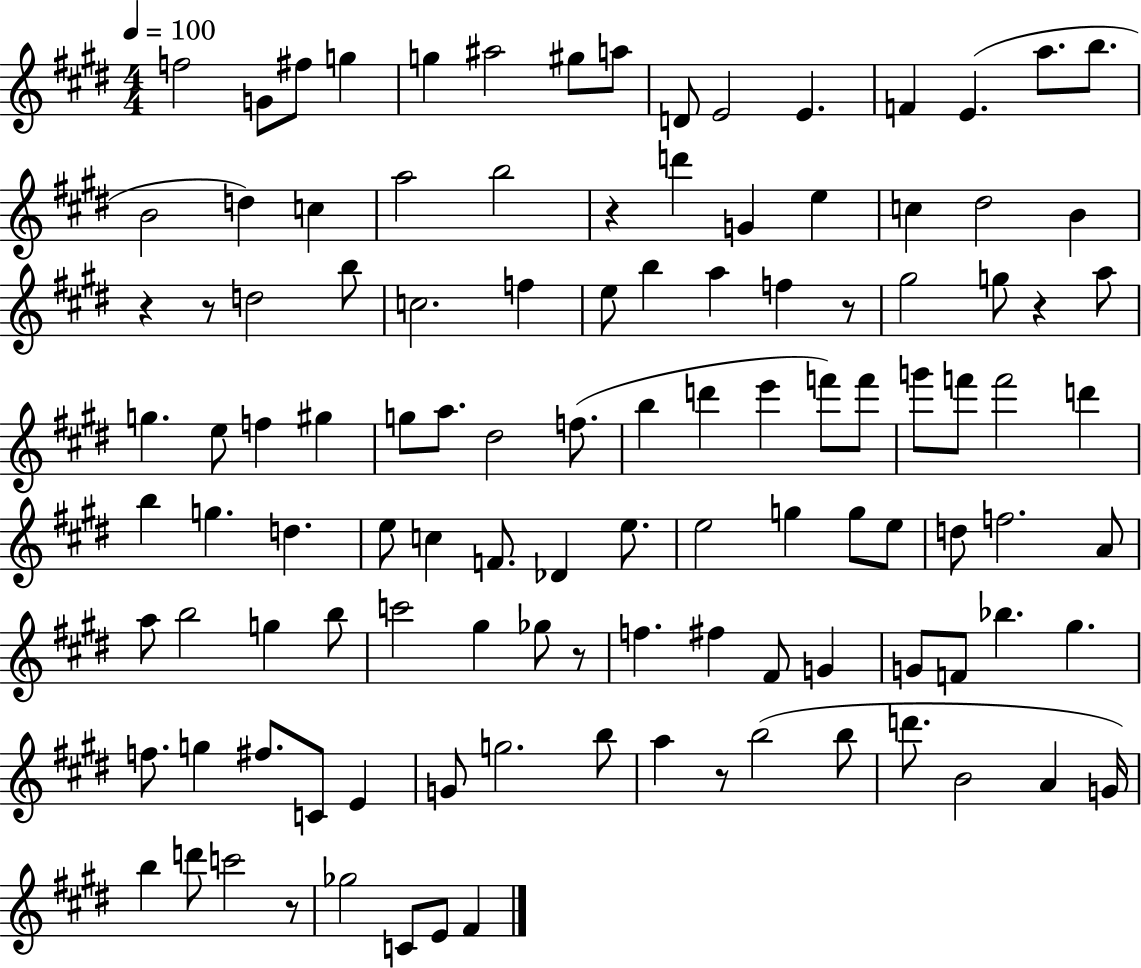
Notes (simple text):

F5/h G4/e F#5/e G5/q G5/q A#5/h G#5/e A5/e D4/e E4/h E4/q. F4/q E4/q. A5/e. B5/e. B4/h D5/q C5/q A5/h B5/h R/q D6/q G4/q E5/q C5/q D#5/h B4/q R/q R/e D5/h B5/e C5/h. F5/q E5/e B5/q A5/q F5/q R/e G#5/h G5/e R/q A5/e G5/q. E5/e F5/q G#5/q G5/e A5/e. D#5/h F5/e. B5/q D6/q E6/q F6/e F6/e G6/e F6/e F6/h D6/q B5/q G5/q. D5/q. E5/e C5/q F4/e. Db4/q E5/e. E5/h G5/q G5/e E5/e D5/e F5/h. A4/e A5/e B5/h G5/q B5/e C6/h G#5/q Gb5/e R/e F5/q. F#5/q F#4/e G4/q G4/e F4/e Bb5/q. G#5/q. F5/e. G5/q F#5/e. C4/e E4/q G4/e G5/h. B5/e A5/q R/e B5/h B5/e D6/e. B4/h A4/q G4/s B5/q D6/e C6/h R/e Gb5/h C4/e E4/e F#4/q